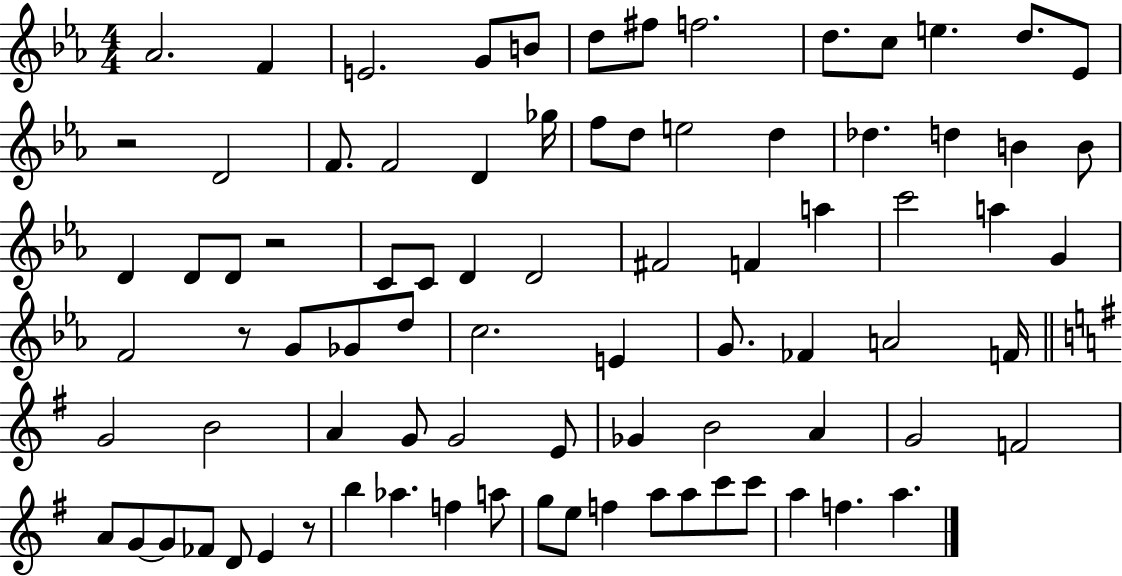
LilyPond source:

{
  \clef treble
  \numericTimeSignature
  \time 4/4
  \key ees \major
  aes'2. f'4 | e'2. g'8 b'8 | d''8 fis''8 f''2. | d''8. c''8 e''4. d''8. ees'8 | \break r2 d'2 | f'8. f'2 d'4 ges''16 | f''8 d''8 e''2 d''4 | des''4. d''4 b'4 b'8 | \break d'4 d'8 d'8 r2 | c'8 c'8 d'4 d'2 | fis'2 f'4 a''4 | c'''2 a''4 g'4 | \break f'2 r8 g'8 ges'8 d''8 | c''2. e'4 | g'8. fes'4 a'2 f'16 | \bar "||" \break \key e \minor g'2 b'2 | a'4 g'8 g'2 e'8 | ges'4 b'2 a'4 | g'2 f'2 | \break a'8 g'8~ g'8 fes'8 d'8 e'4 r8 | b''4 aes''4. f''4 a''8 | g''8 e''8 f''4 a''8 a''8 c'''8 c'''8 | a''4 f''4. a''4. | \break \bar "|."
}